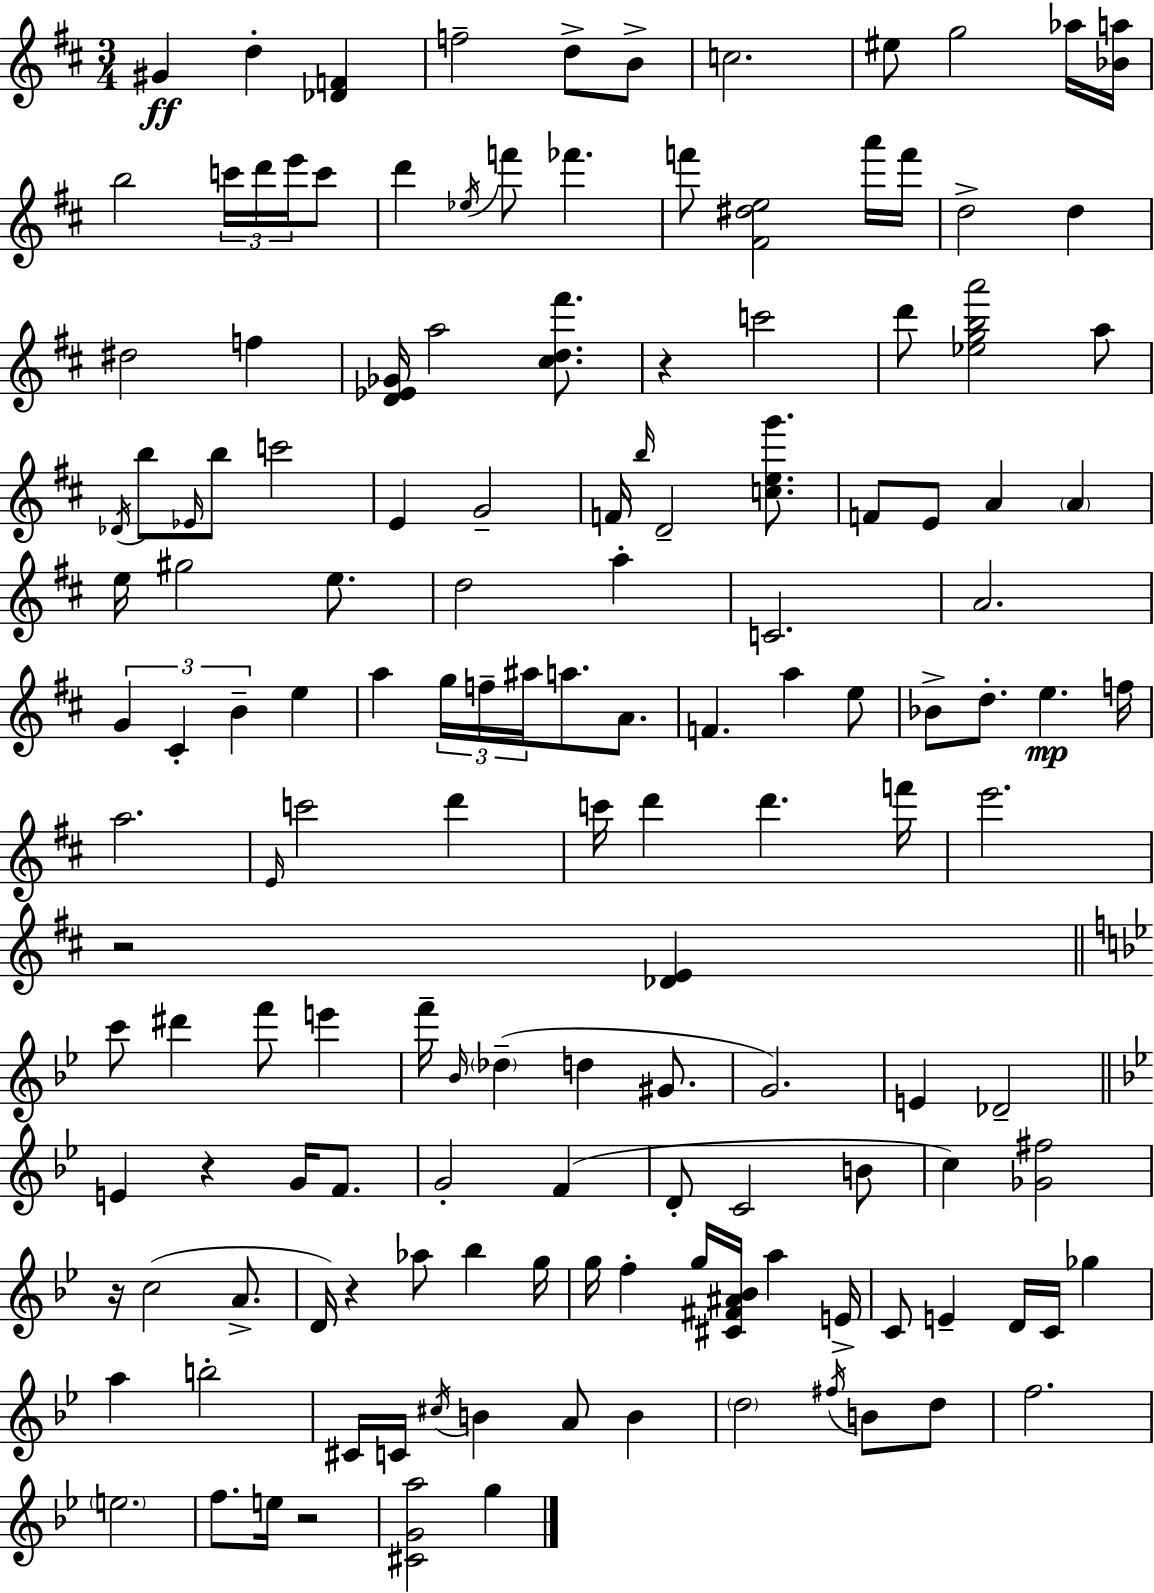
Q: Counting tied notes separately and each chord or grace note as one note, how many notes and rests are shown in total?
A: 147